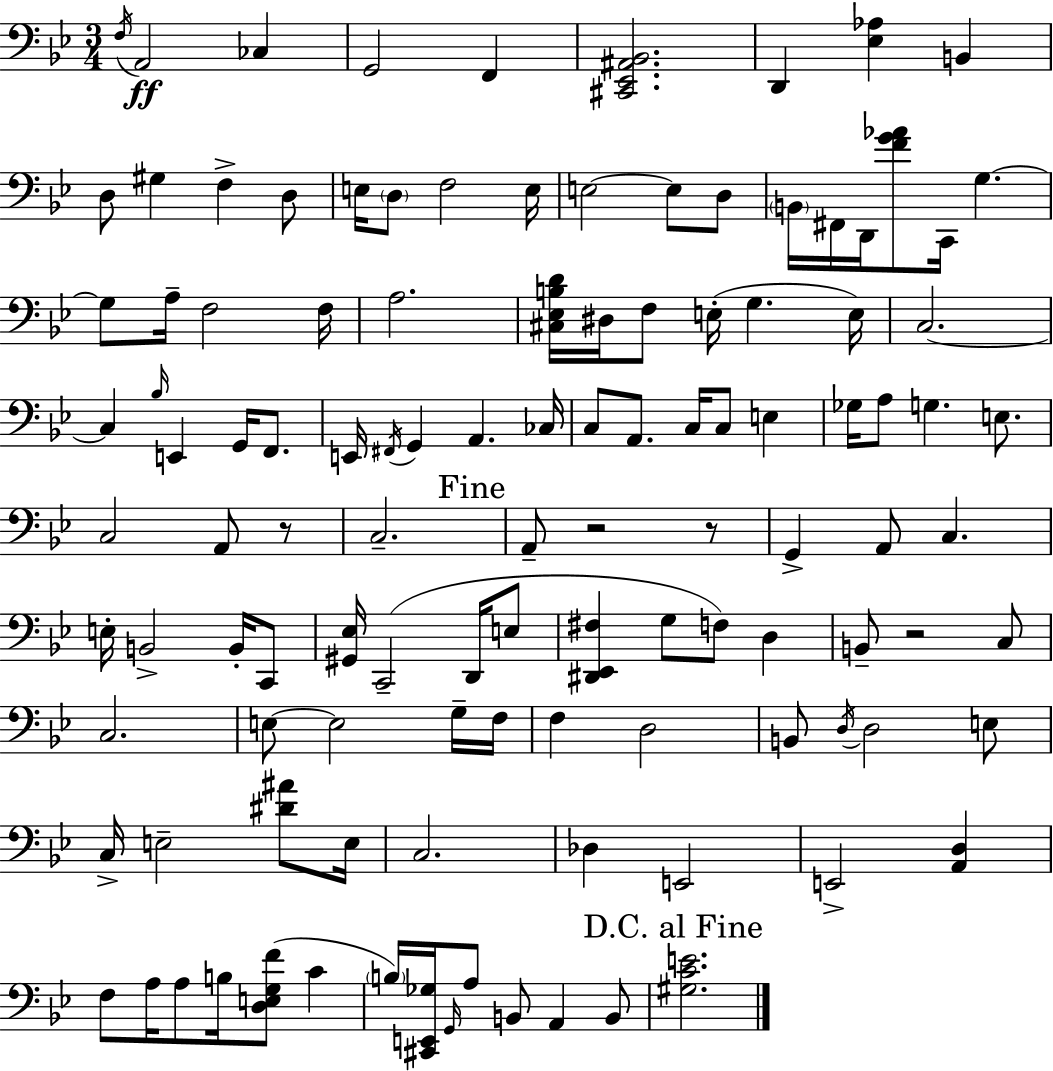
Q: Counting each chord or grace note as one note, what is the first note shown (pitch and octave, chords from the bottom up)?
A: F3